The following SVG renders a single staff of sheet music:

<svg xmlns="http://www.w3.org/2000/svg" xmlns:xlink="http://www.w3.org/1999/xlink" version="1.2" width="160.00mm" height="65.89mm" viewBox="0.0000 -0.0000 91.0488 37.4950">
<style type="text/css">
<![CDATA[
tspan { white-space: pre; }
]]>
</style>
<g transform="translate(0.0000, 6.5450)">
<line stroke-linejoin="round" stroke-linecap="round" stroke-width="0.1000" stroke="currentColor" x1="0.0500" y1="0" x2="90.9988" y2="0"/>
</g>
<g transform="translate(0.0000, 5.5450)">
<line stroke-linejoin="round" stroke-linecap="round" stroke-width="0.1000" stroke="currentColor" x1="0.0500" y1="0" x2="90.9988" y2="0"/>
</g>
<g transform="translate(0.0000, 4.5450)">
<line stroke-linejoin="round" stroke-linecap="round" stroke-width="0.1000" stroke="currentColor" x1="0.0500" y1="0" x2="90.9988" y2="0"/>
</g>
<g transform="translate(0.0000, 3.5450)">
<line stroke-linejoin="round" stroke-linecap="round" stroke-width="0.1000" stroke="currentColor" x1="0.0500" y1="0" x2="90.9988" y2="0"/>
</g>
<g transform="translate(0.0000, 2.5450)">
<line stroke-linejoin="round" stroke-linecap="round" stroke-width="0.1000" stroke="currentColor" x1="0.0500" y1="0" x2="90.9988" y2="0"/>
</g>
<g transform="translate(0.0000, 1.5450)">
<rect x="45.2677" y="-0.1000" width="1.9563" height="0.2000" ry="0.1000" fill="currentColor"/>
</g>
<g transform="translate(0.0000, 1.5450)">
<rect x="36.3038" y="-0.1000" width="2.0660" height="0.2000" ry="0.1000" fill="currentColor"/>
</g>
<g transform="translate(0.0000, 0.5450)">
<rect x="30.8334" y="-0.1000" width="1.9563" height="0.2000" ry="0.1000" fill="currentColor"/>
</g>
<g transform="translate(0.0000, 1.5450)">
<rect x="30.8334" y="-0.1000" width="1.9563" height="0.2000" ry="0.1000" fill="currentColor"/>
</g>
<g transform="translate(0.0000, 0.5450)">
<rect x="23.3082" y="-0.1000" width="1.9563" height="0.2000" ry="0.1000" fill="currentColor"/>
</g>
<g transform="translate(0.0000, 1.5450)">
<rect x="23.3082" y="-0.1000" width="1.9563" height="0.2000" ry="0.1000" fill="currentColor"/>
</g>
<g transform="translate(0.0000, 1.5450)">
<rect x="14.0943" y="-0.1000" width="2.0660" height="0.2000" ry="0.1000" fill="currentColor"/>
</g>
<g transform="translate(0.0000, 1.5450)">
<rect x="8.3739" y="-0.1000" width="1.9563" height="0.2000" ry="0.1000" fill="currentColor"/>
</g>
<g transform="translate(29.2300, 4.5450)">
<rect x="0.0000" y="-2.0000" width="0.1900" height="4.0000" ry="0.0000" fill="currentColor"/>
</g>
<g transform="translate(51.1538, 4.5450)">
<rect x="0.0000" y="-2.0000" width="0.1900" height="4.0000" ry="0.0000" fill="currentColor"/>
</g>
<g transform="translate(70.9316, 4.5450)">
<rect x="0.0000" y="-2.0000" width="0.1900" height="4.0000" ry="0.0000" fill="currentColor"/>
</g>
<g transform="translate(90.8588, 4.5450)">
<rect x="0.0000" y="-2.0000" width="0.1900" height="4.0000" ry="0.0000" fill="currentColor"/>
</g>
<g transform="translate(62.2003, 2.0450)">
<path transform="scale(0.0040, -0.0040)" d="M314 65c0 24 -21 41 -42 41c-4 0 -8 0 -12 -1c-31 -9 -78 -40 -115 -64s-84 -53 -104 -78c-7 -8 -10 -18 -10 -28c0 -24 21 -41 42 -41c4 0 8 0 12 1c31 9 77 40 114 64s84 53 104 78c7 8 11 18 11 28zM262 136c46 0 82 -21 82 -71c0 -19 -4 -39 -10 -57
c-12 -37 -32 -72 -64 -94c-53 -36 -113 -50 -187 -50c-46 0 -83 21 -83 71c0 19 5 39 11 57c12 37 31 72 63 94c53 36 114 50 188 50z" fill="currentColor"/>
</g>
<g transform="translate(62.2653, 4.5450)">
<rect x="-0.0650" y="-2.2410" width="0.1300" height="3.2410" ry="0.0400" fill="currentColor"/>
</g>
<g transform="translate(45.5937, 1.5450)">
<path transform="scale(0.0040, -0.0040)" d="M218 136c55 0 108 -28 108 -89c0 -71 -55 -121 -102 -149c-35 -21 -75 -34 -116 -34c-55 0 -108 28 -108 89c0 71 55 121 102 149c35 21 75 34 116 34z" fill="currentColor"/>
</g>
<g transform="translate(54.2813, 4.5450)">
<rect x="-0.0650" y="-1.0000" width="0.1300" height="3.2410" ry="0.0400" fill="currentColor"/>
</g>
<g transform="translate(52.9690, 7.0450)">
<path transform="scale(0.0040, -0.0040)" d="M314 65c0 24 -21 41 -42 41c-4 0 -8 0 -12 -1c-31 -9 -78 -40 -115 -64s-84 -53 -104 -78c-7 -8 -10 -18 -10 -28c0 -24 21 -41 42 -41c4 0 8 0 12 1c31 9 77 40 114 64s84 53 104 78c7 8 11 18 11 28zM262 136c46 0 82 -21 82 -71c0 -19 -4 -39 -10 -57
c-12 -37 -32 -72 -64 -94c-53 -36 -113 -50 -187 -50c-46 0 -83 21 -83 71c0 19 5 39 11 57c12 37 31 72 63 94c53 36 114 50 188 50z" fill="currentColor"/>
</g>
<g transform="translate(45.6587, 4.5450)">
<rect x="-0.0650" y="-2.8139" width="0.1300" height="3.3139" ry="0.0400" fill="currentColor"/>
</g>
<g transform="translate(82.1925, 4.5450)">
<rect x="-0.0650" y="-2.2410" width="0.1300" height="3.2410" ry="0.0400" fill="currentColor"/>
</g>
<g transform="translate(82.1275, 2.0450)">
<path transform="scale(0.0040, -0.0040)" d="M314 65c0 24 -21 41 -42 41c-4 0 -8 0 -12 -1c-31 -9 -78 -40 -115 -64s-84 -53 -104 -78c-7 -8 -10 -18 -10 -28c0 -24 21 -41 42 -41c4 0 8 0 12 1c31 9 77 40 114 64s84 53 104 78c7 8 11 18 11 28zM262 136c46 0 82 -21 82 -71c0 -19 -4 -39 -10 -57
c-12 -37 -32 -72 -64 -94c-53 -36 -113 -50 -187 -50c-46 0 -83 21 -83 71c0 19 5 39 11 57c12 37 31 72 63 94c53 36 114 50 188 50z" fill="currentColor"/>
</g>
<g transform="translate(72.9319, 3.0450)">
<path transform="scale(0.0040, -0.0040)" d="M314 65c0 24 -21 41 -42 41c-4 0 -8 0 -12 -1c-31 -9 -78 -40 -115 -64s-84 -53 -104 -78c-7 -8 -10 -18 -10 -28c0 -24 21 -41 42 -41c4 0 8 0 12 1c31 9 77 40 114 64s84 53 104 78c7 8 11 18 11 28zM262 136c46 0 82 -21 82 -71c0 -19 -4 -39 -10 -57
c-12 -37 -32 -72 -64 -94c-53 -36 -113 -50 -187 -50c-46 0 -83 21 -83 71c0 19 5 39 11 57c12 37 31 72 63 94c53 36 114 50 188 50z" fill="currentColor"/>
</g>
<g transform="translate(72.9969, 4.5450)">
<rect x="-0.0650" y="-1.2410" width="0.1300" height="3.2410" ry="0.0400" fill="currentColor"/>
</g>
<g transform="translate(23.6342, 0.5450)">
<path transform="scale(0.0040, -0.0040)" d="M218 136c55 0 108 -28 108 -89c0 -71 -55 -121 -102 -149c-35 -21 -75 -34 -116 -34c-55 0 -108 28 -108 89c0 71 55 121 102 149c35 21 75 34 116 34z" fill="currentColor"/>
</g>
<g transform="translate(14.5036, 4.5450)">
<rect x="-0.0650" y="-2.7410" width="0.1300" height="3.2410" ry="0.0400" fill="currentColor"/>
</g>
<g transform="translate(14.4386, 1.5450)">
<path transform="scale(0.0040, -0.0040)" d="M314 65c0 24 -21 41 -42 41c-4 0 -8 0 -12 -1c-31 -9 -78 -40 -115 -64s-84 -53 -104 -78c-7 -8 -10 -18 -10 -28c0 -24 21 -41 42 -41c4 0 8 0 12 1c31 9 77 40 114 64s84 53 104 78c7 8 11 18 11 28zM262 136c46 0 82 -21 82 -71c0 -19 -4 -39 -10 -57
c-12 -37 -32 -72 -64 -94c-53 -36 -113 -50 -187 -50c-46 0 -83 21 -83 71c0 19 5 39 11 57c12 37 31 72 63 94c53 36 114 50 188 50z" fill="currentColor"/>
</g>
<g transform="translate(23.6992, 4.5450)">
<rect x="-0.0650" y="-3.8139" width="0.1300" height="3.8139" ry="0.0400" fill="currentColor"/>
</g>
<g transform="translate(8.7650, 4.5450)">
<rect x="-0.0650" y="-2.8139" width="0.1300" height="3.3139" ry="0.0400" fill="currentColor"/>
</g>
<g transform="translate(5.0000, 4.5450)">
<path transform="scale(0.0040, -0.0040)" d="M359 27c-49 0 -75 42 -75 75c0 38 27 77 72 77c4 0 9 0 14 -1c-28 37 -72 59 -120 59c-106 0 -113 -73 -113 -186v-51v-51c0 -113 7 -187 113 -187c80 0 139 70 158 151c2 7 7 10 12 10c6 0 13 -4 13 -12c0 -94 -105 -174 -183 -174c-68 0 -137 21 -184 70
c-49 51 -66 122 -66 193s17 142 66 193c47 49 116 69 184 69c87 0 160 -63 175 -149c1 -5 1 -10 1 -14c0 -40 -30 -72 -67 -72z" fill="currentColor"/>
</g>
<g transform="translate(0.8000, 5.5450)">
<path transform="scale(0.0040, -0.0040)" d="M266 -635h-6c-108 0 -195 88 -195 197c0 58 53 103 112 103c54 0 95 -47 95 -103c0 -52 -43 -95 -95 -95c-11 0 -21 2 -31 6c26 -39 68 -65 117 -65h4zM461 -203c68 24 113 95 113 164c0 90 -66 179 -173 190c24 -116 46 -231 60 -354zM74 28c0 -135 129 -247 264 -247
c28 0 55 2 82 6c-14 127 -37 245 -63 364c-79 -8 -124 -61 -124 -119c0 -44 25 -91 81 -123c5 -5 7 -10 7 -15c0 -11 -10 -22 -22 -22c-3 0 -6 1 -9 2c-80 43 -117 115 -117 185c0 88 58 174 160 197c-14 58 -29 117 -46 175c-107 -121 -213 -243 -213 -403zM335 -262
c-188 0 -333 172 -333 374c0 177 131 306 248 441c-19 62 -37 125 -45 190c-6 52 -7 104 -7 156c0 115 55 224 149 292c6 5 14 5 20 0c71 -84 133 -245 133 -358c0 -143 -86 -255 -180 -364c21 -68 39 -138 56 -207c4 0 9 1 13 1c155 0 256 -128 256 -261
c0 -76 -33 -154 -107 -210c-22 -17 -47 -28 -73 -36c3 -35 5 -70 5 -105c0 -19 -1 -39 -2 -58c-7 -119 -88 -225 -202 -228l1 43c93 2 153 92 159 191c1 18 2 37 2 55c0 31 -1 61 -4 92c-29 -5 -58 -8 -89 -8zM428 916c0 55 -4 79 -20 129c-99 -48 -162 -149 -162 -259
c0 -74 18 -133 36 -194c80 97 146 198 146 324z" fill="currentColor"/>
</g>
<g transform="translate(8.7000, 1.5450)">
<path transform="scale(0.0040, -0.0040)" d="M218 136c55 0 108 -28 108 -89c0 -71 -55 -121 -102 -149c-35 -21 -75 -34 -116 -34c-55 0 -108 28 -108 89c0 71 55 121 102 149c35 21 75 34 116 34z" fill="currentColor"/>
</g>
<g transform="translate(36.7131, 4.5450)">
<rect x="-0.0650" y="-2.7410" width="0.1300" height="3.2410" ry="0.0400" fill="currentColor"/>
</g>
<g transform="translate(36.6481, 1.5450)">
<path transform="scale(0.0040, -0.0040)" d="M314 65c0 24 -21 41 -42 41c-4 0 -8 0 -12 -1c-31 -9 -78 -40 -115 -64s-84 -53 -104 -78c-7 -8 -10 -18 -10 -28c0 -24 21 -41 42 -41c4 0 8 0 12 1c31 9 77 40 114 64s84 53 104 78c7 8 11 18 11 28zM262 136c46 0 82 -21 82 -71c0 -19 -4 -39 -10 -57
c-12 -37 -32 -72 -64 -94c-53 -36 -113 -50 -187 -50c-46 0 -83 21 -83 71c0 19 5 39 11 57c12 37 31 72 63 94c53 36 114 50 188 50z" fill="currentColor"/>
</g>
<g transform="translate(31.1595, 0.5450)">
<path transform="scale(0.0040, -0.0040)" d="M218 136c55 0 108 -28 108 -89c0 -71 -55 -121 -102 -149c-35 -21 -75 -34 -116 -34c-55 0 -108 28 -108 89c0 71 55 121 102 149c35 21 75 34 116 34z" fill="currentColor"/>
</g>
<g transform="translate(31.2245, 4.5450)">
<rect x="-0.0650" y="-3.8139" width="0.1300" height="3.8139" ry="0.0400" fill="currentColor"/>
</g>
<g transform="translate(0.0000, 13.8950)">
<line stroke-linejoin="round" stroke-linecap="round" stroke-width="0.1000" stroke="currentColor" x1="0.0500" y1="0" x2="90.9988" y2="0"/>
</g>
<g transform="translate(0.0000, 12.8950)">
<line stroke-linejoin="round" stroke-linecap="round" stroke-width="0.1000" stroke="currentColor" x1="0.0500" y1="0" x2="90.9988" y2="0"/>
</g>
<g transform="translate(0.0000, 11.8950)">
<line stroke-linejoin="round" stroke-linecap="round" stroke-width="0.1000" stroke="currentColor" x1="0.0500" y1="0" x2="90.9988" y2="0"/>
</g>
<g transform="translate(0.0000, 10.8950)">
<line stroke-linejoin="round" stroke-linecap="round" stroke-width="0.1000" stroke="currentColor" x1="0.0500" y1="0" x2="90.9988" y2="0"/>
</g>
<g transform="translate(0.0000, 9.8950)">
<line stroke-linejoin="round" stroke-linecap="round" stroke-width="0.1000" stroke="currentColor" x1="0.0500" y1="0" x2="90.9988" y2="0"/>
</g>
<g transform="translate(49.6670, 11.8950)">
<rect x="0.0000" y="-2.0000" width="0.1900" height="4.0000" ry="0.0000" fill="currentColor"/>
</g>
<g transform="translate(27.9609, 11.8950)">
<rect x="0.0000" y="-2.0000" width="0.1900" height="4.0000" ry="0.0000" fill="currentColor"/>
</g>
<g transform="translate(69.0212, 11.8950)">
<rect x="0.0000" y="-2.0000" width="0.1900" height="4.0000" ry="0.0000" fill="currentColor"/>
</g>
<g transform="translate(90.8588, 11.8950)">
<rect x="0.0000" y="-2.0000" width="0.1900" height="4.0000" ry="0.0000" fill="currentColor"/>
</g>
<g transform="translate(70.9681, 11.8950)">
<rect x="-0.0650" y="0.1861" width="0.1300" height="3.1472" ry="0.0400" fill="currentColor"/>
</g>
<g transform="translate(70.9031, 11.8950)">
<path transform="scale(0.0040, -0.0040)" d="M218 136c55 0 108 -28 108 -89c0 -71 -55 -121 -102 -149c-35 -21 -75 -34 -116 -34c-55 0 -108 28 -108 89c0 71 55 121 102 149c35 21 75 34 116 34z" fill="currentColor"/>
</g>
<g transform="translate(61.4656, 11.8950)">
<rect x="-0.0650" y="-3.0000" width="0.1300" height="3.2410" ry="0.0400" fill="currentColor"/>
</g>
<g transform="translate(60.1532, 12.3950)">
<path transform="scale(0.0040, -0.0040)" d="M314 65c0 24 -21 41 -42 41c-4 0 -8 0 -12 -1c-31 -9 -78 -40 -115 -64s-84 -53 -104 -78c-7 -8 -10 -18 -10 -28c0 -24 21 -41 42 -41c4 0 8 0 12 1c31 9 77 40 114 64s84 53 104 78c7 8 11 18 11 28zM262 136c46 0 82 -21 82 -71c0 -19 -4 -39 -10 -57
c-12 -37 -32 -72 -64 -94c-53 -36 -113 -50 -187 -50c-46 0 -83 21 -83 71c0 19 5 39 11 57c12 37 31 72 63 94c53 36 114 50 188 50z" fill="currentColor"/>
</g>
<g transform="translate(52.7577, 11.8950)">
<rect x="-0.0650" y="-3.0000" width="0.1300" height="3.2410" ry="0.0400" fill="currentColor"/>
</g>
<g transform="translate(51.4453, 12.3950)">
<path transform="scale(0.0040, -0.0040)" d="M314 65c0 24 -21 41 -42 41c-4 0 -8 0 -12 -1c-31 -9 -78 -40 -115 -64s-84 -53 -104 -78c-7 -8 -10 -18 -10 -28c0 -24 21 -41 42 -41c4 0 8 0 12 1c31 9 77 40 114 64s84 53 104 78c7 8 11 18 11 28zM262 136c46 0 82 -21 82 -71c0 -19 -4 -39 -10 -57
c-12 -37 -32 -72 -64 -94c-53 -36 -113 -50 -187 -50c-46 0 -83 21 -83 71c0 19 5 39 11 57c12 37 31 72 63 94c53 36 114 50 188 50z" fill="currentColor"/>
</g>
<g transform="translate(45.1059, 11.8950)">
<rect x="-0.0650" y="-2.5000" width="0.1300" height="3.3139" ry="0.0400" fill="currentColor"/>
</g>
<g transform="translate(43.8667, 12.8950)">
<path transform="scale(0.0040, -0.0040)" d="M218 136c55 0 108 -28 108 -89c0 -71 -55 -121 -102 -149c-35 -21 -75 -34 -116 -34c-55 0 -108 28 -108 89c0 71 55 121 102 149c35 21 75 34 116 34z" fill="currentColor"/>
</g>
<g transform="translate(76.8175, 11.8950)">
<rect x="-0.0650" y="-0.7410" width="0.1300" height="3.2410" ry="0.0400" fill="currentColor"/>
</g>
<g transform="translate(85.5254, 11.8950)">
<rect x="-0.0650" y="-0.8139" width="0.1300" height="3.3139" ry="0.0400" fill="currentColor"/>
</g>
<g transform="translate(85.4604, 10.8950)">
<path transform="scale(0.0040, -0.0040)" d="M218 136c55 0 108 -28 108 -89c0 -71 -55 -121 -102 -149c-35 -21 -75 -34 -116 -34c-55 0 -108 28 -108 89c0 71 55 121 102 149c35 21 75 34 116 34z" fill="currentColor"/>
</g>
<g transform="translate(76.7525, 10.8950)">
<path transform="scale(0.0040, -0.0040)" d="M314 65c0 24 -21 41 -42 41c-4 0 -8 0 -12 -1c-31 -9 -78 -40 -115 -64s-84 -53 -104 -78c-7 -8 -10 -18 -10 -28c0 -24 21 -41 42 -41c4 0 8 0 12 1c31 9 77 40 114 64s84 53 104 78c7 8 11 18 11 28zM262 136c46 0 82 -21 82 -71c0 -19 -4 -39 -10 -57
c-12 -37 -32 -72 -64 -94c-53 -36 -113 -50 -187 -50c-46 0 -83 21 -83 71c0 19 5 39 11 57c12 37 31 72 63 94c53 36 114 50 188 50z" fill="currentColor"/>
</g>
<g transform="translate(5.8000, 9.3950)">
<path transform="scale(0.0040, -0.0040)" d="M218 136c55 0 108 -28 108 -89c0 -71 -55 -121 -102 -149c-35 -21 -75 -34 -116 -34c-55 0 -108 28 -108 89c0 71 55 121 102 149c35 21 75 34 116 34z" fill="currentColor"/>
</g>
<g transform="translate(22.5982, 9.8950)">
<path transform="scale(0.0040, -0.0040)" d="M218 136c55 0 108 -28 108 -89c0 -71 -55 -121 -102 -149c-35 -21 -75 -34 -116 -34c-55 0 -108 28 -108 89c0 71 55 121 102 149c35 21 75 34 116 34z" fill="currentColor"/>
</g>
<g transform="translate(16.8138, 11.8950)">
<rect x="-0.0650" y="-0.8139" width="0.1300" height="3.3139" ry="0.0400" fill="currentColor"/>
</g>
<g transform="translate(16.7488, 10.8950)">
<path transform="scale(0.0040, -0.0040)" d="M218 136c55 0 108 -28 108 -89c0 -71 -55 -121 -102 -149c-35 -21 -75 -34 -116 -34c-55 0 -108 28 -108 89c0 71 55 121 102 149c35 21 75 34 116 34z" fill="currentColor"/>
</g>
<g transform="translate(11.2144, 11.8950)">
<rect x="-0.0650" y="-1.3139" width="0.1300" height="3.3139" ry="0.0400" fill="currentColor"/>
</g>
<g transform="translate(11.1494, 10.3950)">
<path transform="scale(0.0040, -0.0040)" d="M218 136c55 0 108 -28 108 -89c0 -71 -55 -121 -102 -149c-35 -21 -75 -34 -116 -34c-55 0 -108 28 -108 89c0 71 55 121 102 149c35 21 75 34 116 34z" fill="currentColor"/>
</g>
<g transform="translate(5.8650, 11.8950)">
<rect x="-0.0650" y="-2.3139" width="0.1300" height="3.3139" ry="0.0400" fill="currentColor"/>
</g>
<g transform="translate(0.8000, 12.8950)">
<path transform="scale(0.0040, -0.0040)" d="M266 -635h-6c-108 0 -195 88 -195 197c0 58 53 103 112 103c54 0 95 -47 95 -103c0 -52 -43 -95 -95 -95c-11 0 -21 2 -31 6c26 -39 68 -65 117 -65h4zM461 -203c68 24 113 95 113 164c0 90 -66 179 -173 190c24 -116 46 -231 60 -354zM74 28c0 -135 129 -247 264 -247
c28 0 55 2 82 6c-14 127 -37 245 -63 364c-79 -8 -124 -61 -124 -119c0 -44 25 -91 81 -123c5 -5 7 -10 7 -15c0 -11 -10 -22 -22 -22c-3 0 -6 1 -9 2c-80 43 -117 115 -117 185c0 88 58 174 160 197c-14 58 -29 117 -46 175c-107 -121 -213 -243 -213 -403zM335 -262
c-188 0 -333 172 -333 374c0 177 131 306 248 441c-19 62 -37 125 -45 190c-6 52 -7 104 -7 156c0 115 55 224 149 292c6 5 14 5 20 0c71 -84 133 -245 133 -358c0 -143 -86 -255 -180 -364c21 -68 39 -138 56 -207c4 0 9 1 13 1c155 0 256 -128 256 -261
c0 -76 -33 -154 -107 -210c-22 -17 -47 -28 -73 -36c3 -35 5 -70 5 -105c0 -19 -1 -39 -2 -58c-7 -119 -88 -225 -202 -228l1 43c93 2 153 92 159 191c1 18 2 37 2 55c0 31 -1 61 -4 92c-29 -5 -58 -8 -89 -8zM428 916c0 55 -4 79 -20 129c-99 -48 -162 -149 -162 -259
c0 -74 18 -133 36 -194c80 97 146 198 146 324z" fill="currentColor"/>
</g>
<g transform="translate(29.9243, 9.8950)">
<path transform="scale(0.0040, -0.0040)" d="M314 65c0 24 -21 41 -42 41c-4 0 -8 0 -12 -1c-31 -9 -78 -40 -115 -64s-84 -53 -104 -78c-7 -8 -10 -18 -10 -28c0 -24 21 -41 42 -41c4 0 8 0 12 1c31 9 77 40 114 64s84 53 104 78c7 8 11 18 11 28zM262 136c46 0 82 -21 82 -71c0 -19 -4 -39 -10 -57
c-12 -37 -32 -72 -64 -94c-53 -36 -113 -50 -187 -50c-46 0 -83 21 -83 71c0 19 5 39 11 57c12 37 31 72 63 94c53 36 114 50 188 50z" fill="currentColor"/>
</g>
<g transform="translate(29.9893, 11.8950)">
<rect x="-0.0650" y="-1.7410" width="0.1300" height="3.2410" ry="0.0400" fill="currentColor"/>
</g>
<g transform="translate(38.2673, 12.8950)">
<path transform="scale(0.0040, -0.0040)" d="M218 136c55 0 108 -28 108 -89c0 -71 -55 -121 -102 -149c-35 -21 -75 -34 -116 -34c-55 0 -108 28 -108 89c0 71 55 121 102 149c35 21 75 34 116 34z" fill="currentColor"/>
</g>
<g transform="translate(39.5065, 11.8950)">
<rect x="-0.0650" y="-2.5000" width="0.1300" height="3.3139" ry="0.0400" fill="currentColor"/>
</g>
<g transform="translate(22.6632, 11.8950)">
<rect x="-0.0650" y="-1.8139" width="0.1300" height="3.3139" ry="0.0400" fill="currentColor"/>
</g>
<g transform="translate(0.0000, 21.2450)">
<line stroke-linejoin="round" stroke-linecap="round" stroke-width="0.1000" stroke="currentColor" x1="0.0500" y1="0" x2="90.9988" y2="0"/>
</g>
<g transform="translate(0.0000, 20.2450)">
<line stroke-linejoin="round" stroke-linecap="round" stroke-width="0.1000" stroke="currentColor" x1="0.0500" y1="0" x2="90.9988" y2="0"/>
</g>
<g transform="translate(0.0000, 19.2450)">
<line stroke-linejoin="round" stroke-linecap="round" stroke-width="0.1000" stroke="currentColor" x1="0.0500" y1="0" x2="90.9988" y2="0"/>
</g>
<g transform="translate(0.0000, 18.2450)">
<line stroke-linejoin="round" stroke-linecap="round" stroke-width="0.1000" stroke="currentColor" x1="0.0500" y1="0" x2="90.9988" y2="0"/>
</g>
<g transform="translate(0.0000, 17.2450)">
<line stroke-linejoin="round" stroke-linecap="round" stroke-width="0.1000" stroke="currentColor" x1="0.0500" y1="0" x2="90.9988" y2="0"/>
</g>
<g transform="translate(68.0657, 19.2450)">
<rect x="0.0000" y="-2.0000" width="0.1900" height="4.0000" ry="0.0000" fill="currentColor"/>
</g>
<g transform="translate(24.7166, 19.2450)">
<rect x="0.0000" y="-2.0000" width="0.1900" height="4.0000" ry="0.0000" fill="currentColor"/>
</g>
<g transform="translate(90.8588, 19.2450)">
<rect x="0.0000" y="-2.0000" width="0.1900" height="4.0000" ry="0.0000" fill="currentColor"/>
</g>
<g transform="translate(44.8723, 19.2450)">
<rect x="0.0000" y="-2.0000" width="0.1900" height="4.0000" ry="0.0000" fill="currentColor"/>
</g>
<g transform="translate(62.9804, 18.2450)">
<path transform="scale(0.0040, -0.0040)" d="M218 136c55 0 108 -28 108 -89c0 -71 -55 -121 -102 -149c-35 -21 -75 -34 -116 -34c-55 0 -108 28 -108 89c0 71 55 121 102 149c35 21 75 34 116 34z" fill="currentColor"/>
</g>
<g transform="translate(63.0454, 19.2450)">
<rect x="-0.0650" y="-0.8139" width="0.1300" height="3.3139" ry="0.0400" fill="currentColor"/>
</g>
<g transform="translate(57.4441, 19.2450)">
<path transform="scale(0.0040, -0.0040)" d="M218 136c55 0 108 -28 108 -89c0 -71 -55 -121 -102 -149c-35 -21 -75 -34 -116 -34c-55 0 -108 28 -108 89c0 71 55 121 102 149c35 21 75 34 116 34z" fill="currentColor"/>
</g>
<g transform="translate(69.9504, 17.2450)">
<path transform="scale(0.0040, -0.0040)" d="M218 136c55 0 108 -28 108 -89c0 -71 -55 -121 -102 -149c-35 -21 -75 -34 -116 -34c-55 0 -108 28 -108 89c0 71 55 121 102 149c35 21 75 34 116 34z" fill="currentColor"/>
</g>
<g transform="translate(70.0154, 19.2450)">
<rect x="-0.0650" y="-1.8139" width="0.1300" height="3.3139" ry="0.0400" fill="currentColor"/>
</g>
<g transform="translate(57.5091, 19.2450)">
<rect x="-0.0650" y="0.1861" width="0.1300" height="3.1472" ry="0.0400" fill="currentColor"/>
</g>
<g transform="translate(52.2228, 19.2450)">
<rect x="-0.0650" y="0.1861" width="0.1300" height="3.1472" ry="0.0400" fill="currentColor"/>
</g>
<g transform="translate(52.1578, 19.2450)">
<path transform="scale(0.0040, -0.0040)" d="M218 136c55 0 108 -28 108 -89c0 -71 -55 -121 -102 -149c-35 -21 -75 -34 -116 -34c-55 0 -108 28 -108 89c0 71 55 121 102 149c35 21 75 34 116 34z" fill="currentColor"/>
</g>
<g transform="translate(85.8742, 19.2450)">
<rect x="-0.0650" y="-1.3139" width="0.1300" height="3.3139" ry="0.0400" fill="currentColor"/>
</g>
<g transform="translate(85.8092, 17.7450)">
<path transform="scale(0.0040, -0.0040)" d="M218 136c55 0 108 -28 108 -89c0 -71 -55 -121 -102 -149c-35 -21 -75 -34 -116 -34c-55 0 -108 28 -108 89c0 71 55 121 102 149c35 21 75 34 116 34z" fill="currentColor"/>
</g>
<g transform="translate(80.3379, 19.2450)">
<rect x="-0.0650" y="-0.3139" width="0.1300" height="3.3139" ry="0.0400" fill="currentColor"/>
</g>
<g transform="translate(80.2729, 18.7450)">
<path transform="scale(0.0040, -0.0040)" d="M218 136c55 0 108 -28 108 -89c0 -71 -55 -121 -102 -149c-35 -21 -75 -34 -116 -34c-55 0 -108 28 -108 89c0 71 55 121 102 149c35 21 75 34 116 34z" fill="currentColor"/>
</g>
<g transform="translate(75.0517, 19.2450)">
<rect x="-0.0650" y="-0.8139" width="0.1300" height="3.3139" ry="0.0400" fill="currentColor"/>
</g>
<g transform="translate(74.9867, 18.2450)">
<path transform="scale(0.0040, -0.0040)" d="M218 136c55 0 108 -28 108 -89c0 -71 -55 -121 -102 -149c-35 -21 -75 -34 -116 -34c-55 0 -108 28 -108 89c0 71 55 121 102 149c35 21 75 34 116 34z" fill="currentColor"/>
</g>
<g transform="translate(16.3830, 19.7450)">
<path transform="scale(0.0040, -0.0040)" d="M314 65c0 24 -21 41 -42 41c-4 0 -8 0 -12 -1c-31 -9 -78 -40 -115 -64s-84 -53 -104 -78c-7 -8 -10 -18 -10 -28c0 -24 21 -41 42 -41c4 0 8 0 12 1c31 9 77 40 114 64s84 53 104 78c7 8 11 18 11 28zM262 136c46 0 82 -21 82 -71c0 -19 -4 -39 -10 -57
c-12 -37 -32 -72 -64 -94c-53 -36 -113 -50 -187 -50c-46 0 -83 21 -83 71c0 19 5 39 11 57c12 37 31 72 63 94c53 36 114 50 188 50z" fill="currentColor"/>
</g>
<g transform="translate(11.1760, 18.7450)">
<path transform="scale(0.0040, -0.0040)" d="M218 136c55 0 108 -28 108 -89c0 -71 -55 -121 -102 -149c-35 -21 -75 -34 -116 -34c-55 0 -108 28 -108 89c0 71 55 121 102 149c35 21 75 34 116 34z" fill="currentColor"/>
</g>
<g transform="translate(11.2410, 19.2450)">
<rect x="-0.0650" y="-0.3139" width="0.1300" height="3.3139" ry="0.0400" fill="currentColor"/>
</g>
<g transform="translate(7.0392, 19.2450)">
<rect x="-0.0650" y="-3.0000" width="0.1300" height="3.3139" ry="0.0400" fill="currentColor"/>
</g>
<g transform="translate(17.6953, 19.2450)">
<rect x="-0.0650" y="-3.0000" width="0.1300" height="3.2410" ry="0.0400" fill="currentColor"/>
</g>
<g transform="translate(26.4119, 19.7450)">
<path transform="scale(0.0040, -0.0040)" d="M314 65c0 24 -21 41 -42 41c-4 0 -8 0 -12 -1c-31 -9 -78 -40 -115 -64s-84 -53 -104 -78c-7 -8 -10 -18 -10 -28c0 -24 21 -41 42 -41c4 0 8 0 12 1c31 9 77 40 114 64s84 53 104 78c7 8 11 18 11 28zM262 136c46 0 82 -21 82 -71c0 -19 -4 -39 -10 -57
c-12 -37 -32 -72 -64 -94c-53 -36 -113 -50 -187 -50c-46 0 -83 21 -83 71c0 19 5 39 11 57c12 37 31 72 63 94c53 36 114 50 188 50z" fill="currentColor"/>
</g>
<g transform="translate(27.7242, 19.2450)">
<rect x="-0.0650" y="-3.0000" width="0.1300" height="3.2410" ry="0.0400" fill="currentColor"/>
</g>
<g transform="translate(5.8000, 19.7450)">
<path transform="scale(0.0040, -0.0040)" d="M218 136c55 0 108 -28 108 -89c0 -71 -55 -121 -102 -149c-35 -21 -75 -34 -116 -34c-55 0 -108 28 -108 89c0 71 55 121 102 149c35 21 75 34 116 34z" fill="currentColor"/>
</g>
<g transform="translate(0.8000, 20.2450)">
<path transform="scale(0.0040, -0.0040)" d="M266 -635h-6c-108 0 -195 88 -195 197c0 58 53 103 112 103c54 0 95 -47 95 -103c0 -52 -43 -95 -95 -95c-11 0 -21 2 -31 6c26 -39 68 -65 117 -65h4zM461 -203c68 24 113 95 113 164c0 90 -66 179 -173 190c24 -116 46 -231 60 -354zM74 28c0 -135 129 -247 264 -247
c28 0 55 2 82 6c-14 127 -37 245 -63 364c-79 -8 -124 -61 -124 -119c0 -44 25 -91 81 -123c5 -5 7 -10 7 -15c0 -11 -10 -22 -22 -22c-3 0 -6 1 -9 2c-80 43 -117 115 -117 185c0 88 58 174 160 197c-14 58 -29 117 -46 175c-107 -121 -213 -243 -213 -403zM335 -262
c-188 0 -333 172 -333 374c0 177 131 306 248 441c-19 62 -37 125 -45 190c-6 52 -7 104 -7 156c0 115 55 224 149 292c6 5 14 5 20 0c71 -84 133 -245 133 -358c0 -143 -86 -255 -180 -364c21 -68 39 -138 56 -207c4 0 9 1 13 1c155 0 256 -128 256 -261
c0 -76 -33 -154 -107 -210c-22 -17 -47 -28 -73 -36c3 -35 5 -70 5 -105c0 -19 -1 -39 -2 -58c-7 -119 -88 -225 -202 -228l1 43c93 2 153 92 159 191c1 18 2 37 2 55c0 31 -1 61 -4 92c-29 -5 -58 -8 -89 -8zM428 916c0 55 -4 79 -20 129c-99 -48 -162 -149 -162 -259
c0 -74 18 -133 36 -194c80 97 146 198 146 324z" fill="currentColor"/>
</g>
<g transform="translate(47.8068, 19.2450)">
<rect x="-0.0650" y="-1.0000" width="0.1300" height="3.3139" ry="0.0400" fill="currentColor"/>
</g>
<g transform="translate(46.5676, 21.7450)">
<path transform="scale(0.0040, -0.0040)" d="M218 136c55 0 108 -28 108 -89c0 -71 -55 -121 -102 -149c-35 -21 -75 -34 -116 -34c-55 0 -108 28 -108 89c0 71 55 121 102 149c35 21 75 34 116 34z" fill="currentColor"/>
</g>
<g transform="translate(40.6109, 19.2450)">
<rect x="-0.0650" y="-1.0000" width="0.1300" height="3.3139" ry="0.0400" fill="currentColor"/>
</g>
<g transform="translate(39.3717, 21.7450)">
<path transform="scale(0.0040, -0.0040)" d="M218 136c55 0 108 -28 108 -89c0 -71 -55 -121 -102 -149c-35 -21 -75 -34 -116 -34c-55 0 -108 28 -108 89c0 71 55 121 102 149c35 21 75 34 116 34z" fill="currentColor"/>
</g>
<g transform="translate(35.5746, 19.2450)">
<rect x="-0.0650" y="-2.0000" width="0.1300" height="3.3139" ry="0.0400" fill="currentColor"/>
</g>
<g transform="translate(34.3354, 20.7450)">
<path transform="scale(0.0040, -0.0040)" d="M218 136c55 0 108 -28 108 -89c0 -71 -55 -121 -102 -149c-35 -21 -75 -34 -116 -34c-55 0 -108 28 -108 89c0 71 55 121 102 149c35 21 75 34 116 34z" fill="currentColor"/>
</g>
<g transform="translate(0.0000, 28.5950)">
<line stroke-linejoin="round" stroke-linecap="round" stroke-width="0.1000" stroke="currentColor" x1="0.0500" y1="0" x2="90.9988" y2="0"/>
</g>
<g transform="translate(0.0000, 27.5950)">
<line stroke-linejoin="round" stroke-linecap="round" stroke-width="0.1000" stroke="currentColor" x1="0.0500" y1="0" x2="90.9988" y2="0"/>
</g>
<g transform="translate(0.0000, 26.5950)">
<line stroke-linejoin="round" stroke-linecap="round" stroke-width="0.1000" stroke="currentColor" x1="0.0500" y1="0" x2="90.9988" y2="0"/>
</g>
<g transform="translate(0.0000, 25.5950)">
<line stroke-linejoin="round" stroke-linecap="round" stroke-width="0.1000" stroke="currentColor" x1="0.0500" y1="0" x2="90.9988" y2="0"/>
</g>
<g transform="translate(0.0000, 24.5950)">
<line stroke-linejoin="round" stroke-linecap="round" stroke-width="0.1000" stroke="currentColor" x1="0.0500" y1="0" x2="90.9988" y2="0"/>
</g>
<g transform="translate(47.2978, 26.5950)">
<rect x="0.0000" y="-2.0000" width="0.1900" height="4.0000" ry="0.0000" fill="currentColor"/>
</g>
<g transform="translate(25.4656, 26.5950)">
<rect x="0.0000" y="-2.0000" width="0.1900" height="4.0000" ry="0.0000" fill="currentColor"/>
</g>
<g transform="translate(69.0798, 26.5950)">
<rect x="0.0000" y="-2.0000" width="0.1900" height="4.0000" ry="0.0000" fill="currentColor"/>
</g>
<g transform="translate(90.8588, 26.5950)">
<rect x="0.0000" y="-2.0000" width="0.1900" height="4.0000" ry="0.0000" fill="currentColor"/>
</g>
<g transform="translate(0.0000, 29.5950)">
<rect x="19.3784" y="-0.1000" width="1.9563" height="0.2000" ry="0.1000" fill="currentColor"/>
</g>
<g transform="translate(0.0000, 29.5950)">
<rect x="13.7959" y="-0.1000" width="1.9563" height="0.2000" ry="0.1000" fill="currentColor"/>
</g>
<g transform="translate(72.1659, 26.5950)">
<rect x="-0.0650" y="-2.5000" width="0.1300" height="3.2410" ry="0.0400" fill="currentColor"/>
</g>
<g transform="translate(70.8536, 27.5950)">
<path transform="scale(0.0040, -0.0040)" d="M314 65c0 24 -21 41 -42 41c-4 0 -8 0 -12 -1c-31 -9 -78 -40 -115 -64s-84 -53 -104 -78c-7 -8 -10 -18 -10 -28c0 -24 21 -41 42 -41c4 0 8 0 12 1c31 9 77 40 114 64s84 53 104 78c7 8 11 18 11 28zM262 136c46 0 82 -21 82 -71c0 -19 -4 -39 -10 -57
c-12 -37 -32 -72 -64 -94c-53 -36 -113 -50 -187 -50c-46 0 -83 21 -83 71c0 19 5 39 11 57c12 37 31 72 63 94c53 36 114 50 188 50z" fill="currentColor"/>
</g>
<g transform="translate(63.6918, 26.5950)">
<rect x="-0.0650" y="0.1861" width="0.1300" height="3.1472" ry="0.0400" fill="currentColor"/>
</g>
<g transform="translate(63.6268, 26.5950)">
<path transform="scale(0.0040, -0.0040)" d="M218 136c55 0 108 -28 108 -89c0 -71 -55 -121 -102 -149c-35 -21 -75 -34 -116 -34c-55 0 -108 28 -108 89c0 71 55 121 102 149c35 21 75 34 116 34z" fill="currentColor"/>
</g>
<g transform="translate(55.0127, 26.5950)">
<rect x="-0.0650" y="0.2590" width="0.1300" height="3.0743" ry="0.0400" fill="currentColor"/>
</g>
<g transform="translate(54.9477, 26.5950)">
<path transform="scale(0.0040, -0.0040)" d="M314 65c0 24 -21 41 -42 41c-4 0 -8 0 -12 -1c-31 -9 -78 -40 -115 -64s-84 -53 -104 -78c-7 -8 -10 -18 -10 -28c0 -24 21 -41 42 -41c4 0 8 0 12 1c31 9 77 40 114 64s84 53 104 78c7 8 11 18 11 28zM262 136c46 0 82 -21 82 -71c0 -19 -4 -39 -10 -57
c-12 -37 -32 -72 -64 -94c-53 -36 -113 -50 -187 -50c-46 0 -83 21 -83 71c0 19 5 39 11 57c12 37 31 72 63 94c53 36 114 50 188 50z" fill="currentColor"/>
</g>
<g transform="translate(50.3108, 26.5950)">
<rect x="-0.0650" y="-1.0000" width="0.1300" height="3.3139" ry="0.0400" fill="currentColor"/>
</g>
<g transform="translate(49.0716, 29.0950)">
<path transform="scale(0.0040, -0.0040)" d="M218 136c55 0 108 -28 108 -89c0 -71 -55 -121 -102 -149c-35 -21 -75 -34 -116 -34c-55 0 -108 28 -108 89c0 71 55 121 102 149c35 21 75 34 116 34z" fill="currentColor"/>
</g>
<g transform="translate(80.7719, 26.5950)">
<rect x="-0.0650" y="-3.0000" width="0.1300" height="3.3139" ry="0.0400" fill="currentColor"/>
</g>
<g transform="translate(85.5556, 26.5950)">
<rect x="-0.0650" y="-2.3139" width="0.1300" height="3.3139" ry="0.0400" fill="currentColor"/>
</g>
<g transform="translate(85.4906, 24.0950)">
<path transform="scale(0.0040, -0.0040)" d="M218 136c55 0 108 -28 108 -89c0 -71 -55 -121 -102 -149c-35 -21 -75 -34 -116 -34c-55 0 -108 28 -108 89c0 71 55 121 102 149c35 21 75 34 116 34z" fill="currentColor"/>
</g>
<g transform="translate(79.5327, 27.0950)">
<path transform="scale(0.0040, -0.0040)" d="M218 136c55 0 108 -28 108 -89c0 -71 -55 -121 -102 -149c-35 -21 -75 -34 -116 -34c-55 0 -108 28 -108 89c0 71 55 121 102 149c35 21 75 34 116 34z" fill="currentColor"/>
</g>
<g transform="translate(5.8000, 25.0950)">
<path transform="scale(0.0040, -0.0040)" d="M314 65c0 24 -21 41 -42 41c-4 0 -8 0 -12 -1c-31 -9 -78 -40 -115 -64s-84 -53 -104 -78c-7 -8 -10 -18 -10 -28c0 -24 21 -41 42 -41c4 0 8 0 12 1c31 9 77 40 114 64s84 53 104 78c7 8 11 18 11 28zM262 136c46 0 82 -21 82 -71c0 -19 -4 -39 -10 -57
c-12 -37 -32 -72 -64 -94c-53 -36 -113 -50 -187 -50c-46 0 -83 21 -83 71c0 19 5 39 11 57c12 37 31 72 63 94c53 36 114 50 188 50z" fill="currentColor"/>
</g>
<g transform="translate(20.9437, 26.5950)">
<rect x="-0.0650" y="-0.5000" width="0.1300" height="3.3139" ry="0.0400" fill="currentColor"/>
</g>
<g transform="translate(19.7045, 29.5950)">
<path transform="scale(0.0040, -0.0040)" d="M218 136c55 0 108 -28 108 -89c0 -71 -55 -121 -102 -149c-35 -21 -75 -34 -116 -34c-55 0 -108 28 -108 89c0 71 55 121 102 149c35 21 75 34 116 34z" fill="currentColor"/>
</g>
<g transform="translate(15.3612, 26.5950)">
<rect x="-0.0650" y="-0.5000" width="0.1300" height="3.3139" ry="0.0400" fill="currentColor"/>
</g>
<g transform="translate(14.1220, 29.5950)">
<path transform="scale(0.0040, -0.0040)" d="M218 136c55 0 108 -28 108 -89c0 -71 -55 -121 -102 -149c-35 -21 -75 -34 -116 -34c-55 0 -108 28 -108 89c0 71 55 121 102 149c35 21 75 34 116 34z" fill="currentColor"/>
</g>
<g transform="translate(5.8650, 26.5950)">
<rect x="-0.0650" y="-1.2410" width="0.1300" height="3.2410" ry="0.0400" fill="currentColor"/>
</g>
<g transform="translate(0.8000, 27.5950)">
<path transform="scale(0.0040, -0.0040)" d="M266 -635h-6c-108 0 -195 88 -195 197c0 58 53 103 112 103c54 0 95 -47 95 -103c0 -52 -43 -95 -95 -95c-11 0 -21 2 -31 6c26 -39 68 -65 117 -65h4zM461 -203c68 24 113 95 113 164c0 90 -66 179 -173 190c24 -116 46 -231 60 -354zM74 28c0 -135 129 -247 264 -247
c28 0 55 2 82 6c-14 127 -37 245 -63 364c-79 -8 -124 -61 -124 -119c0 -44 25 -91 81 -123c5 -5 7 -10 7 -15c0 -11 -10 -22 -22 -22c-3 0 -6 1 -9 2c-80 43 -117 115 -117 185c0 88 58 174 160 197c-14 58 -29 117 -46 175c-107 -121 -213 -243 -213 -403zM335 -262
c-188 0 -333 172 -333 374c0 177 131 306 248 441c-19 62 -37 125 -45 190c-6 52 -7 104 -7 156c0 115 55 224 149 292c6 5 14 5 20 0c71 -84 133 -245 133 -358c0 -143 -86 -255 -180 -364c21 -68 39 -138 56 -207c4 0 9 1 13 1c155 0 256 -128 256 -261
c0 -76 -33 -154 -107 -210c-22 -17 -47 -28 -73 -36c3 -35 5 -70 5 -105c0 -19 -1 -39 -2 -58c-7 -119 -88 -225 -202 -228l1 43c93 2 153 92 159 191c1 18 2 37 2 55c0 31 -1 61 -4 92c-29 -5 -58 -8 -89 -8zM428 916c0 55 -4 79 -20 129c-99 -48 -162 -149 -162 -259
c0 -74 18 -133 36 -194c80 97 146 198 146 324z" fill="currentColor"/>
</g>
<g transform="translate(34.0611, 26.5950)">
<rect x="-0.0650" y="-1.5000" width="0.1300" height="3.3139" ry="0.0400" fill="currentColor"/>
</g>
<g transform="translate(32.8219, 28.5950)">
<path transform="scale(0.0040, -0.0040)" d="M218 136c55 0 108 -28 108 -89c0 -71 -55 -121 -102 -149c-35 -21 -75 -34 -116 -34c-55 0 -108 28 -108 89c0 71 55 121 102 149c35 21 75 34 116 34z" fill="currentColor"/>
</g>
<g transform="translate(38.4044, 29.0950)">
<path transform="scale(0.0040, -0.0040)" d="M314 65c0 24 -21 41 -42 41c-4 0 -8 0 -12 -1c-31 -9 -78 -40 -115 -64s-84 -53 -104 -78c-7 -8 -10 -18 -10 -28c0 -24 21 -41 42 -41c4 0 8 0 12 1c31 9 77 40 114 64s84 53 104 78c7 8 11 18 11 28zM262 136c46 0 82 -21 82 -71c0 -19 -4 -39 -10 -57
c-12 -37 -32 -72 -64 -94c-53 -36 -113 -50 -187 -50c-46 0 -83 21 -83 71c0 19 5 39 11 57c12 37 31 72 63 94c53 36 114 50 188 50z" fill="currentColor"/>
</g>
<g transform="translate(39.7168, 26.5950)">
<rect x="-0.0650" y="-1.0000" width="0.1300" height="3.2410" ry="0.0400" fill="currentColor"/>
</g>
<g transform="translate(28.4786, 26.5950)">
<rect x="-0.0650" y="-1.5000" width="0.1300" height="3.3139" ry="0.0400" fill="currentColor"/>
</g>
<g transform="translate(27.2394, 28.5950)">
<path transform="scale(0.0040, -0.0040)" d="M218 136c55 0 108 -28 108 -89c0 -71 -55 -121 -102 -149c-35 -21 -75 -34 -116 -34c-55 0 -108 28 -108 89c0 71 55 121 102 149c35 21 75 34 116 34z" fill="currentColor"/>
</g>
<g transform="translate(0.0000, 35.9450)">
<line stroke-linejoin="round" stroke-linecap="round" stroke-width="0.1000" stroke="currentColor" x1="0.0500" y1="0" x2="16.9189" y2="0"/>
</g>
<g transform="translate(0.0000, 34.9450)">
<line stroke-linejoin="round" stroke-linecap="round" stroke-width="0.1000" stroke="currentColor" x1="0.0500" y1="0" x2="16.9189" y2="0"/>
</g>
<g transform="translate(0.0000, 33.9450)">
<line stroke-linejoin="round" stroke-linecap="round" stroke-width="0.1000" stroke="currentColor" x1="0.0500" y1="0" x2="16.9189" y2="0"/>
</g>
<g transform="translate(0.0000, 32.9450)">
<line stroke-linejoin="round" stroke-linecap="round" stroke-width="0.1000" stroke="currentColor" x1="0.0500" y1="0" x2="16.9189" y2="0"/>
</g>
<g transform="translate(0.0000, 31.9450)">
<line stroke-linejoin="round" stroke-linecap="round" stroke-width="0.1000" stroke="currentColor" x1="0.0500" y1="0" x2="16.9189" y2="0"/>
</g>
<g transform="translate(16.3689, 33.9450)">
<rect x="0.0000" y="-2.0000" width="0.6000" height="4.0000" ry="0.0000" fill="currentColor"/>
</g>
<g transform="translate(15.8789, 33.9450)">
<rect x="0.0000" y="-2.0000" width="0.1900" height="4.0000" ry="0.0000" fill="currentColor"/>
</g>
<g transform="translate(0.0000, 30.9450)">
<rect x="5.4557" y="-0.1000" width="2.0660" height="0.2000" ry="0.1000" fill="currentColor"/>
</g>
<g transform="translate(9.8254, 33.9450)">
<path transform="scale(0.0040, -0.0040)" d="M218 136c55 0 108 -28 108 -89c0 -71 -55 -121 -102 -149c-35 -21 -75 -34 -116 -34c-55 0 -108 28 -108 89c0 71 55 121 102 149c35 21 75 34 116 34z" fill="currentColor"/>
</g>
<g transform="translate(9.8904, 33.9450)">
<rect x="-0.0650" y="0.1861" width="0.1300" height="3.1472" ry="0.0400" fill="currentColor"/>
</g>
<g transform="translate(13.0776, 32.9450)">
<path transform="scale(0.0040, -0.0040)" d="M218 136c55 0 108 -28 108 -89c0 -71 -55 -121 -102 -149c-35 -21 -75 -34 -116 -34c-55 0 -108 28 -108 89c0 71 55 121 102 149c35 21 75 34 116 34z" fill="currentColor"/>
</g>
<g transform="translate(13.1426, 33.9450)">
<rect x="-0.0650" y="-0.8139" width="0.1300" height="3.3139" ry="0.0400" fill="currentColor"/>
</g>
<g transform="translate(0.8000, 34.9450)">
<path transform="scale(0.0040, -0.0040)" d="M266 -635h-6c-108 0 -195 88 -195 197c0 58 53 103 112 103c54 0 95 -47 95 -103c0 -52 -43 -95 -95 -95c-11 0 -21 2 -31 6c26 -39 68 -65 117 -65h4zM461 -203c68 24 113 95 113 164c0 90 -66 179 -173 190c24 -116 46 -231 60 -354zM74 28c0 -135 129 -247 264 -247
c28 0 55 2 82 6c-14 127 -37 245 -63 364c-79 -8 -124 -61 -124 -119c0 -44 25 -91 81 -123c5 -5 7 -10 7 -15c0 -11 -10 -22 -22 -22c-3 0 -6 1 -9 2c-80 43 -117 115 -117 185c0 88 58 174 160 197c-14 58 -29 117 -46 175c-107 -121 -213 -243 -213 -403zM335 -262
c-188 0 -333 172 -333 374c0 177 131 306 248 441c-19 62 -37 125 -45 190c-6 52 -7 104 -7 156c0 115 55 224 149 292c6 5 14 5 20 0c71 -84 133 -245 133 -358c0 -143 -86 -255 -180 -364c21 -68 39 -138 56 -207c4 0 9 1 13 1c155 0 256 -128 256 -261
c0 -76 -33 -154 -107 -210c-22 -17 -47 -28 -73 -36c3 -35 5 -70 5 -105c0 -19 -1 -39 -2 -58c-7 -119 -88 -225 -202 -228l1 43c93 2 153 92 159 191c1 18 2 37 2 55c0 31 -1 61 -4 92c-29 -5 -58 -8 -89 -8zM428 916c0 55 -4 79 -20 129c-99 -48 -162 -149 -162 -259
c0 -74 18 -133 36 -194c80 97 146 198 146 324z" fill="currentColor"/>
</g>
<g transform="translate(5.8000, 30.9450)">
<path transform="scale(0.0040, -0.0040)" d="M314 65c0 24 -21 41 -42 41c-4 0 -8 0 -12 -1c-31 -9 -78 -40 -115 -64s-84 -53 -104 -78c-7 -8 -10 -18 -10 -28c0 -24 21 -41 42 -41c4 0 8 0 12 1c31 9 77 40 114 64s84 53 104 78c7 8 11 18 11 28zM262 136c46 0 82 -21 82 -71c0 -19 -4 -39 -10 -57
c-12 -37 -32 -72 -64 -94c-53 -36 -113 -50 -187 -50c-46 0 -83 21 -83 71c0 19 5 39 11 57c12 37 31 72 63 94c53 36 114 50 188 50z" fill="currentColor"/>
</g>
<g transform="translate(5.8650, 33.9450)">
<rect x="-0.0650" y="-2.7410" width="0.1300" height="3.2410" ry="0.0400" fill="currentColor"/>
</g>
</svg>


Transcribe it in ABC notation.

X:1
T:
M:C
L:1/8
K:C
a2 a4 c'2 | c'2 a4 a2 | D4 g4 | e4 g4 |
g2 e2 d2 f2 | f4 G2 G2 | A4 A4 | B2 d4 d2 |
A2 c2 A4 | A4 F2 D2 | D2 B2 B2 d2 | f2 d2 c2 e2 |
e4 C2 C2 | E2 E2 D4 | D2 B4 B2 | G4 A2 g2 |
a4 B2 d2 |]